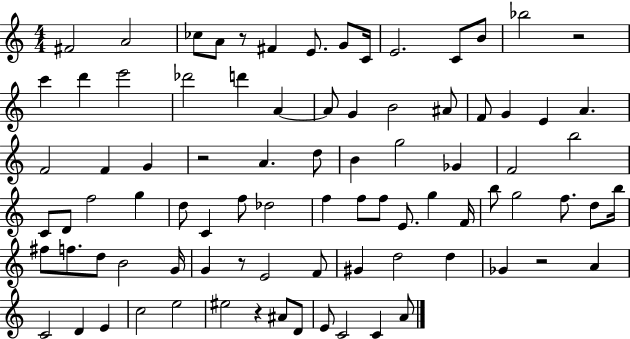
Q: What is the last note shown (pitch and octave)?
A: A4